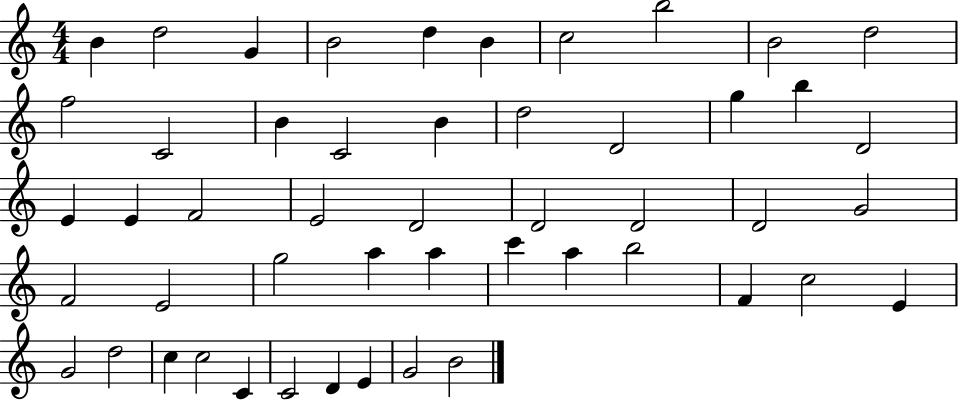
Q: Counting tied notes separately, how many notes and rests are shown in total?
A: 50